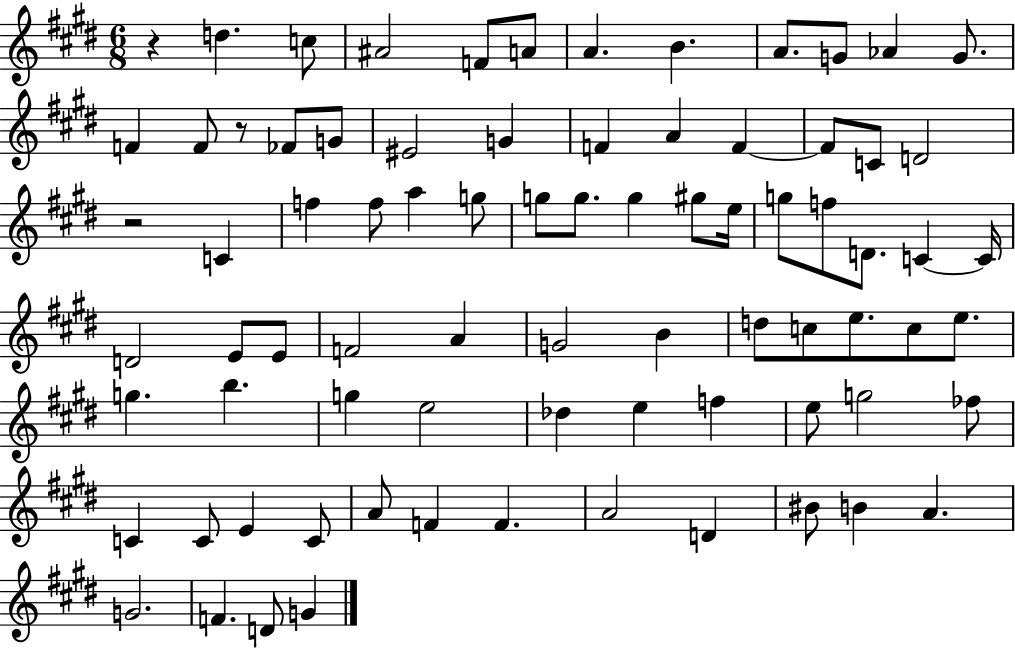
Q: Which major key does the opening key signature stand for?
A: E major